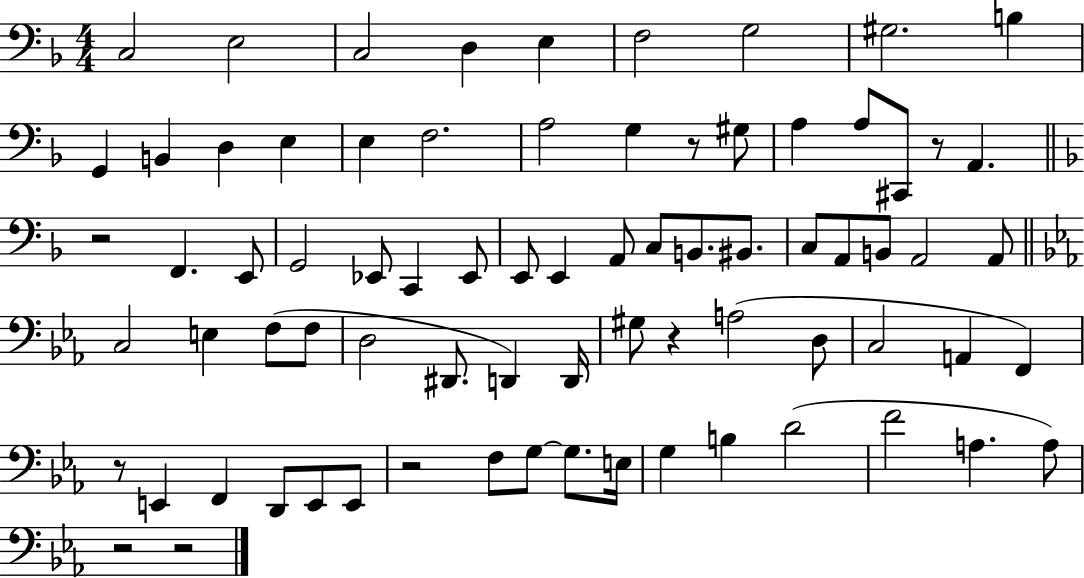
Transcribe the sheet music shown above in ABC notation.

X:1
T:
M:4/4
L:1/8
K:F clef=bass
C,4 E,4 | C,4 D,2 E,2 | F,4 G,4 | ^G,6 =B,2 |
G,,2 =B,,2 D,2 E,2 | E,2 F,6 | A,4 G,2 z ^G, | A,2 A, ^C,, z A,,3 ||
K:F clef=bass
z4 F,,3 E,, | G,,4 _E,, C,,2 _E,, | E,, E,,2 A,, C, =B,,3/2 ^B,,3/2 | C, A,, =B,, A,,4 A,, ||
K:Eb clef=bass
C,4 =E,2 (F, F, | D,4 ^D,,3/2 =D,,2) =D,,/2 | ^G, z2 (=A,4 D, | C,4 =A,,2 F,,2) |
z =E,,2 F,,2 D,, =E,, =E,, | z4 F, G,- G,3/2 =E,/2 | G,2 =B,2 (D4 | F4 =A,3 =A,) |
z4 z4 |]